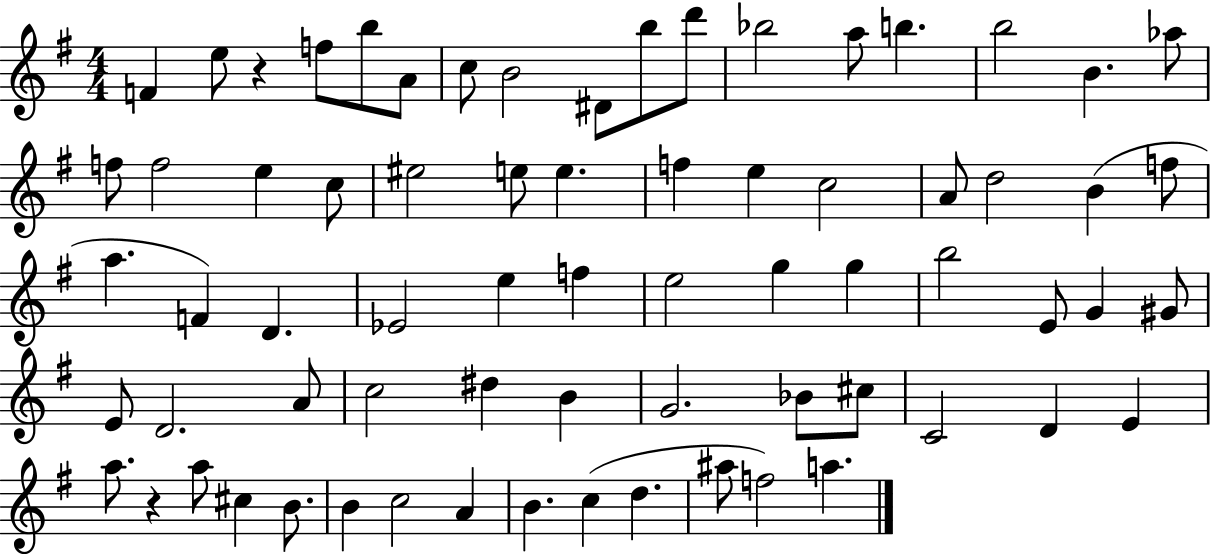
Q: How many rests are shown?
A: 2